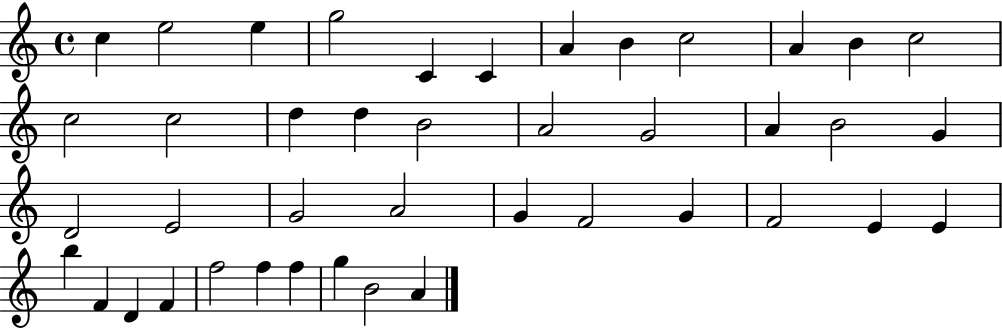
X:1
T:
M:C
L:1/8
K:C
c2 e4 e2 | g4 C2 C2 | A2 B2 c4 | A2 B2 c4 |
c4 c4 | d2 d2 B4 | A4 G4 | A2 B4 G2 |
D4 E4 | G4 A4 | G2 F4 G2 | F4 E2 E2 |
b2 F2 D2 F2 | f4 f2 f2 | g2 B4 A2 |]